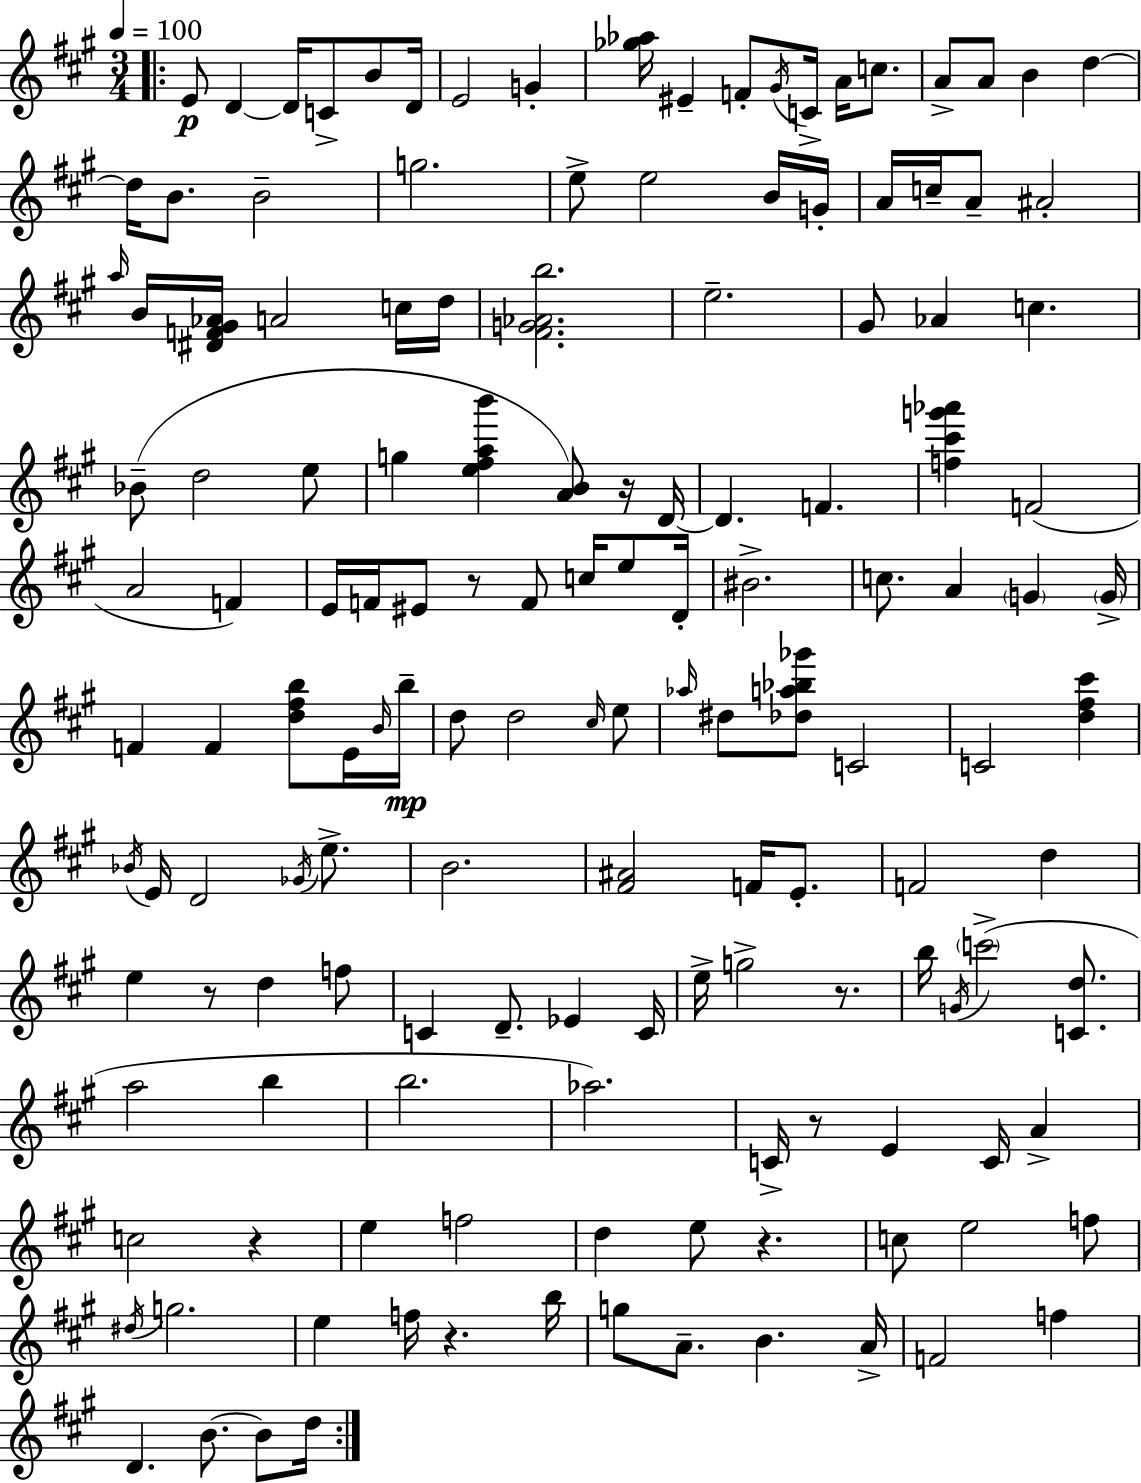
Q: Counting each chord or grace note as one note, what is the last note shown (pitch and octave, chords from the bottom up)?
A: D5